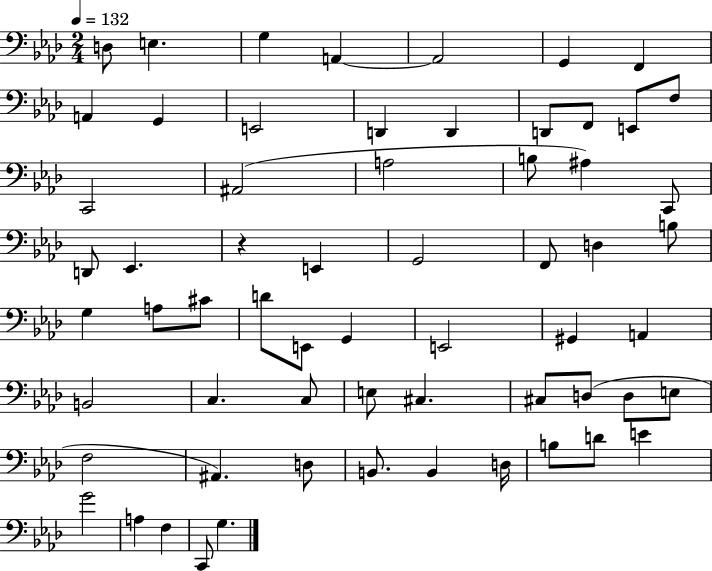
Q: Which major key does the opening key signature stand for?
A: Ab major